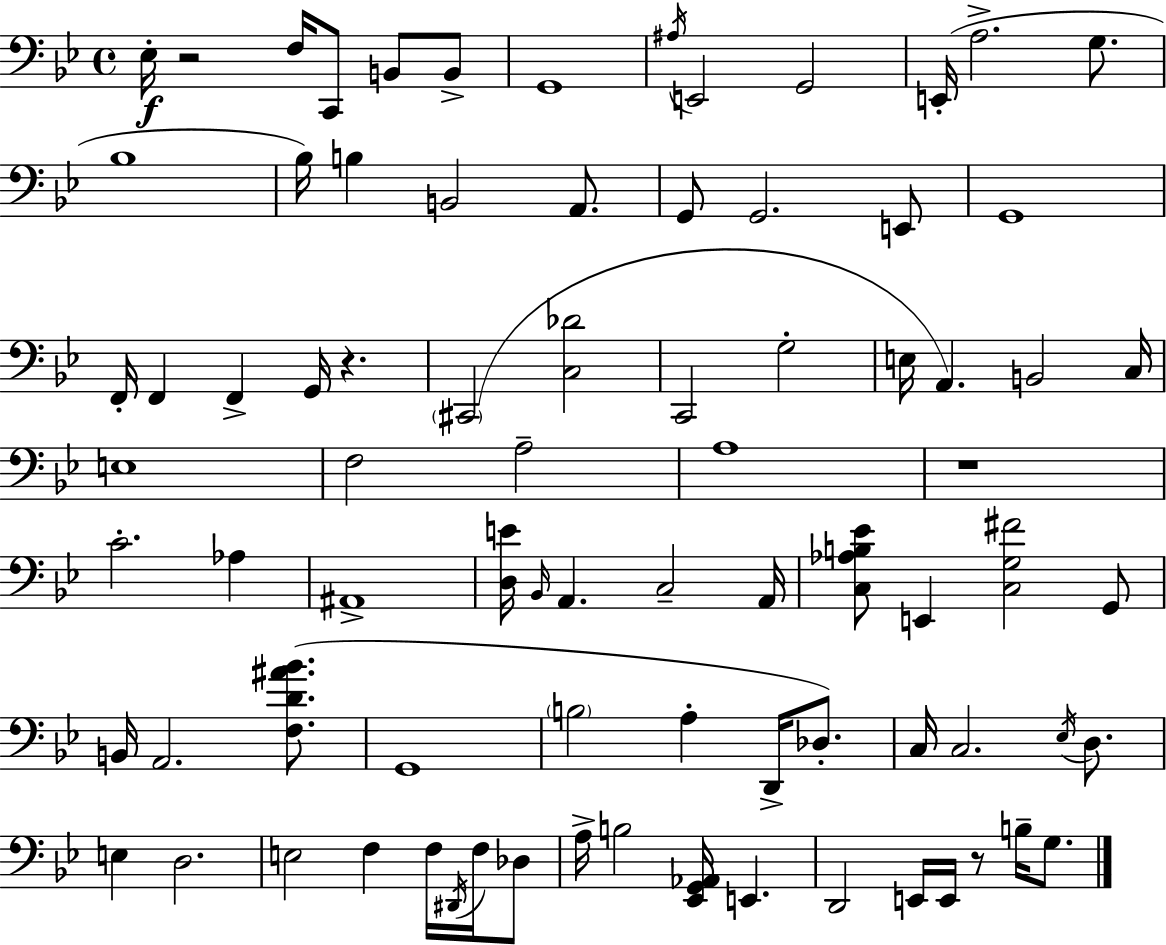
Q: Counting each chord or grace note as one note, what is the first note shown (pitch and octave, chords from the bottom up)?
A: Eb3